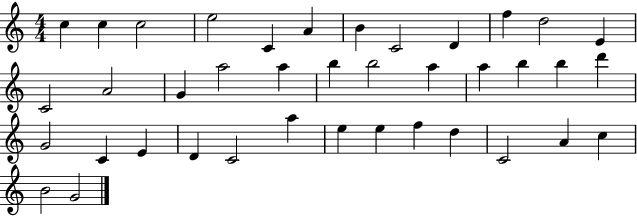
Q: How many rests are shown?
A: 0